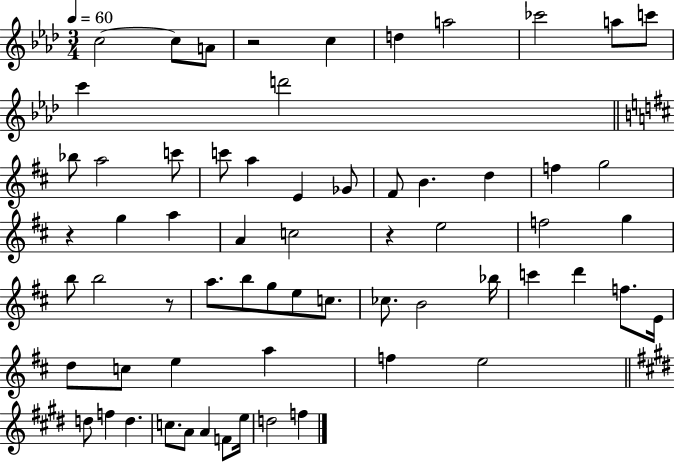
C5/h C5/e A4/e R/h C5/q D5/q A5/h Cb6/h A5/e C6/e C6/q D6/h Bb5/e A5/h C6/e C6/e A5/q E4/q Gb4/e F#4/e B4/q. D5/q F5/q G5/h R/q G5/q A5/q A4/q C5/h R/q E5/h F5/h G5/q B5/e B5/h R/e A5/e. B5/e G5/e E5/e C5/e. Cb5/e. B4/h Bb5/s C6/q D6/q F5/e. E4/s D5/e C5/e E5/q A5/q F5/q E5/h D5/e F5/q D5/q. C5/e. A4/e A4/q F4/e E5/s D5/h F5/q